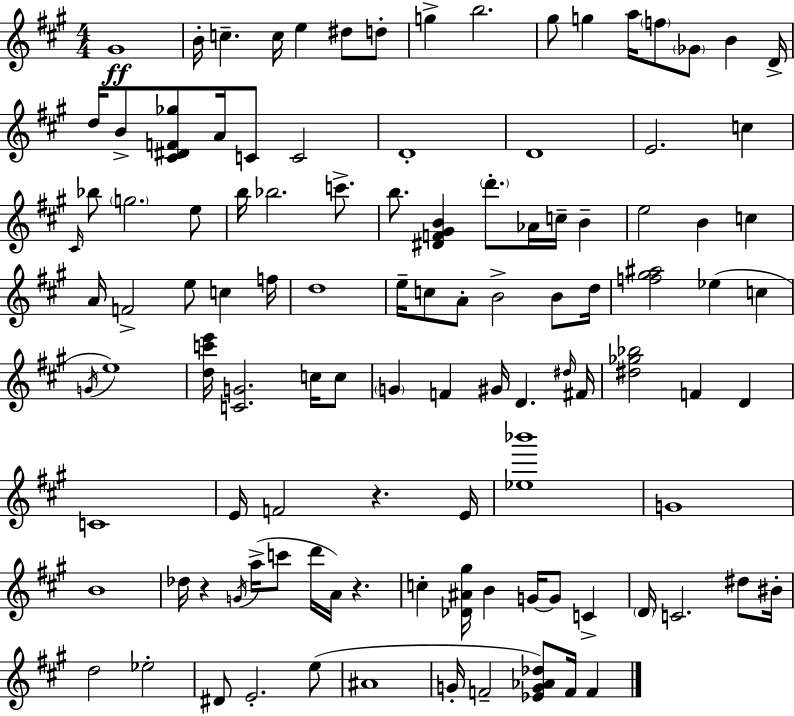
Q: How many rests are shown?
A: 3